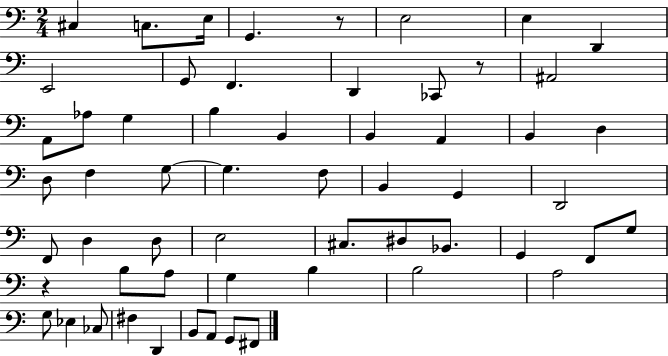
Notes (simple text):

C#3/q C3/e. E3/s G2/q. R/e E3/h E3/q D2/q E2/h G2/e F2/q. D2/q Cb2/e R/e A#2/h A2/e Ab3/e G3/q B3/q B2/q B2/q A2/q B2/q D3/q D3/e F3/q G3/e G3/q. F3/e B2/q G2/q D2/h F2/e D3/q D3/e E3/h C#3/e. D#3/e Bb2/e. G2/q F2/e G3/e R/q B3/e A3/e G3/q B3/q B3/h A3/h G3/e Eb3/q Cb3/e F#3/q D2/q B2/e A2/e G2/e F#2/e